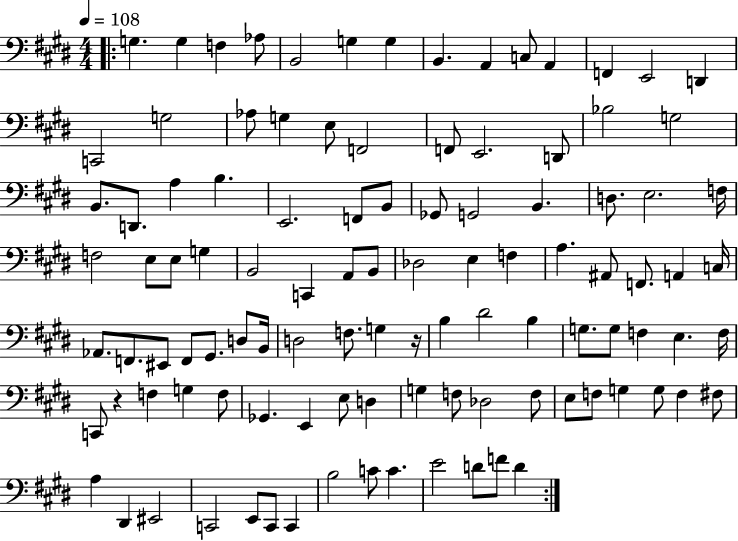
{
  \clef bass
  \numericTimeSignature
  \time 4/4
  \key e \major
  \tempo 4 = 108
  \repeat volta 2 { \bar ".|:" g4. g4 f4 aes8 | b,2 g4 g4 | b,4. a,4 c8 a,4 | f,4 e,2 d,4 | \break c,2 g2 | aes8 g4 e8 f,2 | f,8 e,2. d,8 | bes2 g2 | \break b,8. d,8. a4 b4. | e,2. f,8 b,8 | ges,8 g,2 b,4. | d8. e2. f16 | \break f2 e8 e8 g4 | b,2 c,4 a,8 b,8 | des2 e4 f4 | a4. ais,8 f,8. a,4 c16 | \break aes,8. f,8. eis,8 f,8 gis,8. d8 b,16 | d2 f8. g4 r16 | b4 dis'2 b4 | g8. g8 f4 e4. f16 | \break c,8 r4 f4 g4 f8 | ges,4. e,4 e8 d4 | g4 f8 des2 f8 | e8 f8 g4 g8 f4 fis8 | \break a4 dis,4 eis,2 | c,2 e,8 c,8 c,4 | b2 c'8 c'4. | e'2 d'8 f'8 d'4 | \break }
}